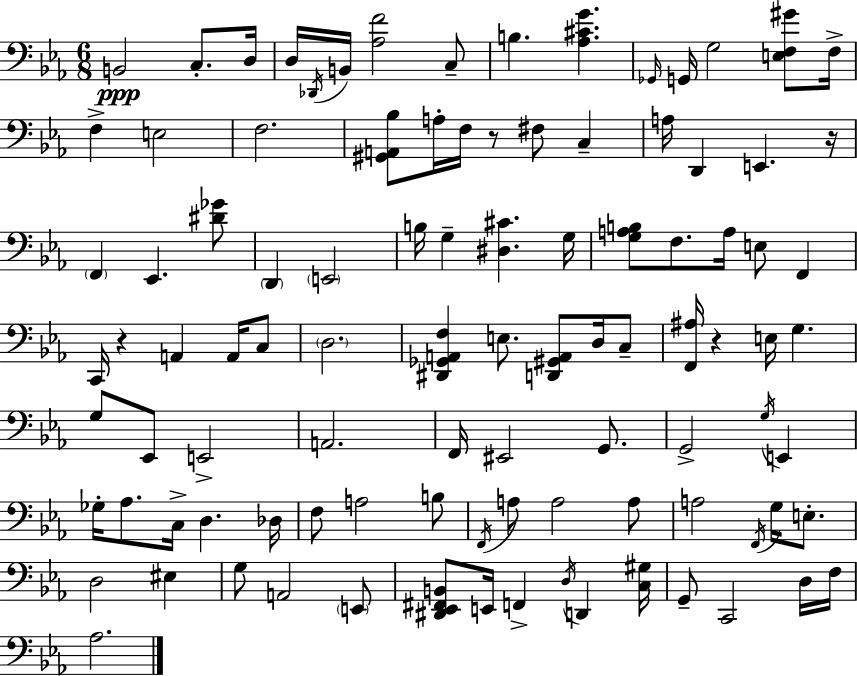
B2/h C3/e. D3/s D3/s {Db2/s} B2/s [Ab3,F4]/h C3/e B3/q. [Ab3,C#4,G4]/q. {Gb2/s} G2/s G3/h [E3,F3,G#4]/e F3/s F3/q E3/h F3/h. [G#2,A2,Bb3]/e A3/s F3/s R/e F#3/e C3/q A3/s D2/q E2/q. R/s F2/q Eb2/q. [D#4,Gb4]/e D2/q E2/h B3/s G3/q [D#3,C#4]/q. G3/s [G3,A3,B3]/e F3/e. A3/s E3/e F2/q C2/s R/q A2/q A2/s C3/e D3/h. [D#2,Gb2,A2,F3]/q E3/e. [D2,G#2,A2]/e D3/s C3/e [F2,A#3]/s R/q E3/s G3/q. G3/e Eb2/e E2/h A2/h. F2/s E#2/h G2/e. G2/h {G3/s} E2/q Gb3/s Ab3/e. C3/s D3/q. Db3/s F3/e A3/h B3/e {F2/s} A3/e A3/h A3/e A3/h {F2/s} G3/s E3/e. D3/h E#3/q G3/e A2/h E2/e [D#2,Eb2,F#2,B2]/e E2/s F2/q {D3/s} D2/q [C3,G#3]/s G2/e C2/h D3/s F3/s Ab3/h.